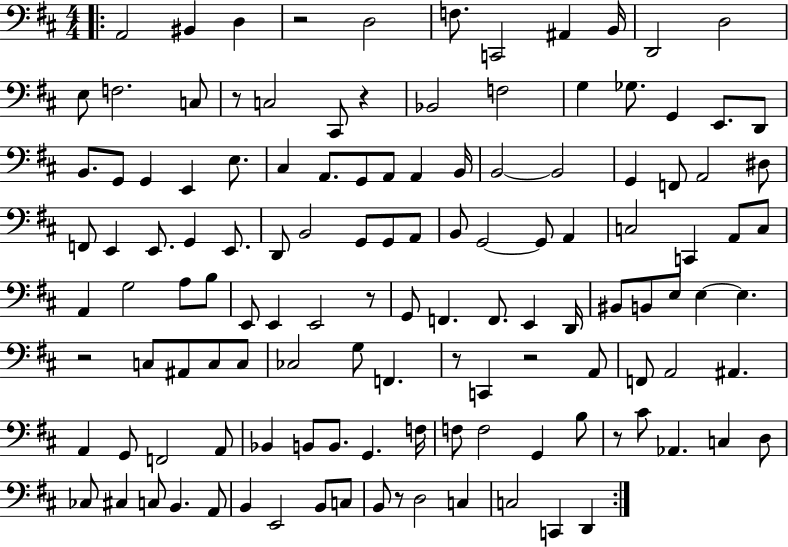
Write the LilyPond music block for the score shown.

{
  \clef bass
  \numericTimeSignature
  \time 4/4
  \key d \major
  \repeat volta 2 { \bar ".|:" a,2 bis,4 d4 | r2 d2 | f8. c,2 ais,4 b,16 | d,2 d2 | \break e8 f2. c8 | r8 c2 cis,8 r4 | bes,2 f2 | g4 ges8. g,4 e,8. d,8 | \break b,8. g,8 g,4 e,4 e8. | cis4 a,8. g,8 a,8 a,4 b,16 | b,2~ b,2 | g,4 f,8 a,2 dis8 | \break f,8 e,4 e,8. g,4 e,8. | d,8 b,2 g,8 g,8 a,8 | b,8 g,2~ g,8 a,4 | c2 c,4 a,8 c8 | \break a,4 g2 a8 b8 | e,8 e,4 e,2 r8 | g,8 f,4. f,8. e,4 d,16 | bis,8 b,8 e8 e4~ e4. | \break r2 c8 ais,8 c8 c8 | ces2 g8 f,4. | r8 c,4 r2 a,8 | f,8 a,2 ais,4. | \break a,4 g,8 f,2 a,8 | bes,4 b,8 b,8. g,4. f16 | f8 f2 g,4 b8 | r8 cis'8 aes,4. c4 d8 | \break ces8 cis4 c8 b,4. a,8 | b,4 e,2 b,8 c8 | b,8 r8 d2 c4 | c2 c,4 d,4 | \break }
}